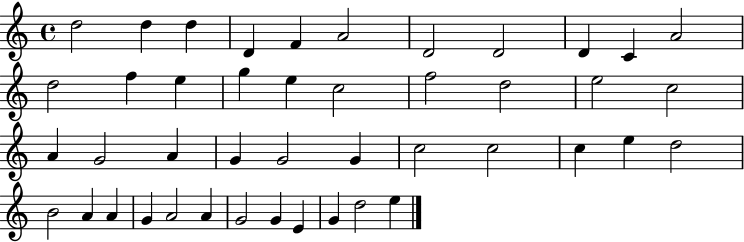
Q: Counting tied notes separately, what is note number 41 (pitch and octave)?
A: E4